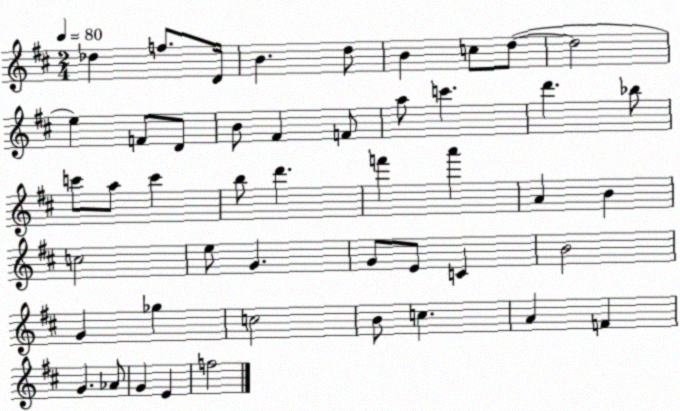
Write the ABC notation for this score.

X:1
T:
M:2/4
L:1/8
Q:1/4=80
K:D
_d2 =f3/2 =D/2 | B3 d | B2 =c (d- | d4 |
e2) =F D | B F2 =F | a =c'3 | d'3 _b |
=c' a =c'2 | b d'3 | =f'2 a'2 | A2 B2 |
=c4 | e G3 | G E =C2 | B4 |
G2 _g2 | =c4 | B =c3 | A2 =F2 |
G3 _A | G2 E2 | =f4 |]